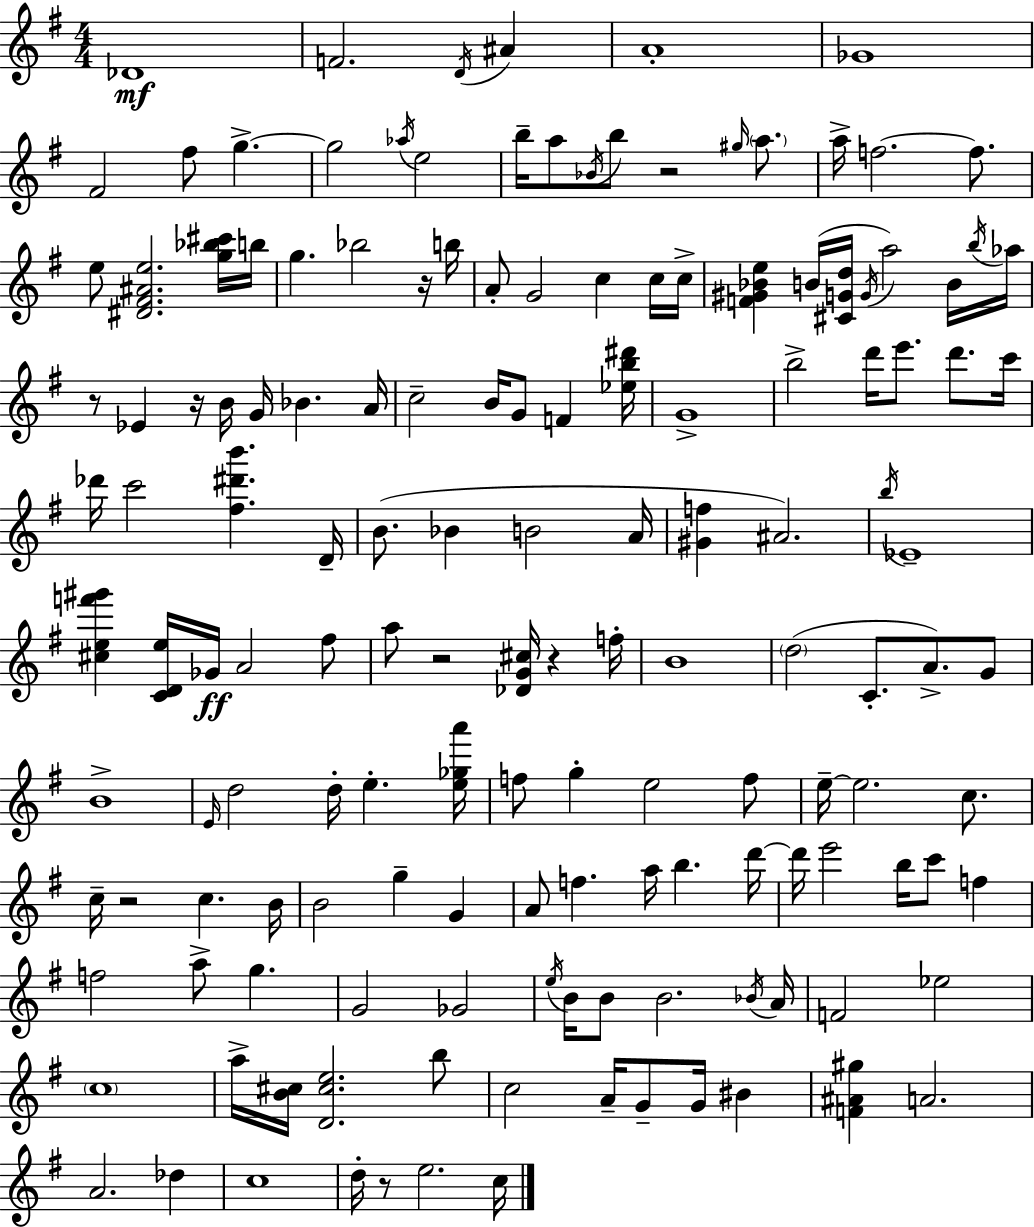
X:1
T:
M:4/4
L:1/8
K:G
!mf!_D8 | =F6 {/D/2} ^A2 | .A8 | _G8 |
F4 f !accent!g3- | g4 {/_a/2} e4 | !tenuto!b/2 a {/_B/2} =b z4 {^g/2} a3/2 | !accent!a/2 =f6- =f3/2 |
e [^DF^Ae]6 [g_b^c']/2 =b/2 | g3 _b4 z/2 =b/2 | .A G4 c2 c/2 !accent!c/2 | [=F^G_Be]2 (=B/2 [^C=Gd]/2 {/=G/2} a4) =B/2 {/=b/2} _a/2 |
z _E2 z/2 B/2 G/2 _B3 A/2 | !tenuto!c4 B/2 G =F2 [_eb^d']/2 | !accent!G8 | !accent!b4 d'/2 e'3/2 d'3/2 c'/2 |
_d'/2 c'4 [f^d'b']3 !tenuto!=D/2 | (B3/2 _B2 =B4 A/2 | [^G=f]2 ^A6) | {/b/2} !tenuto!_E8 |
[^ce=f'^g']2 [=CDe]/2 !ff!_G/2 A4 ^f | a z4 [_DG^c]/2 z2 .=f/2 | B8 | (d4 .C3/2 !accent!A3/2) G |
!accent!B8 | {E/2} d4 .d/2 .e3 [e_ga']/2 | =f .g2 e4 =f | !tenuto!e/2- e6 c3/2 |
!tenuto!c/2 z4 c3 B/2 | B4 !tenuto!g2 G2 | A =f3 a/2 b3 d'/2- | d'/2 e'4 b/2 c' =f2 |
=f4 !accent!a g3 | G4 _G4 | {/e/2} B/2 B B6 {/_B/2} A/2 | =F4 _e4 |
c8 | !accent!a/2 [B^c]/2 [D^ce]6 b | c4 !tenuto!A/2 !tenuto!G G/2 ^B2 | [=F^A^g]2 =A6 |
A6 _d2 | c8 | .d/2 z e6 c/2 |]